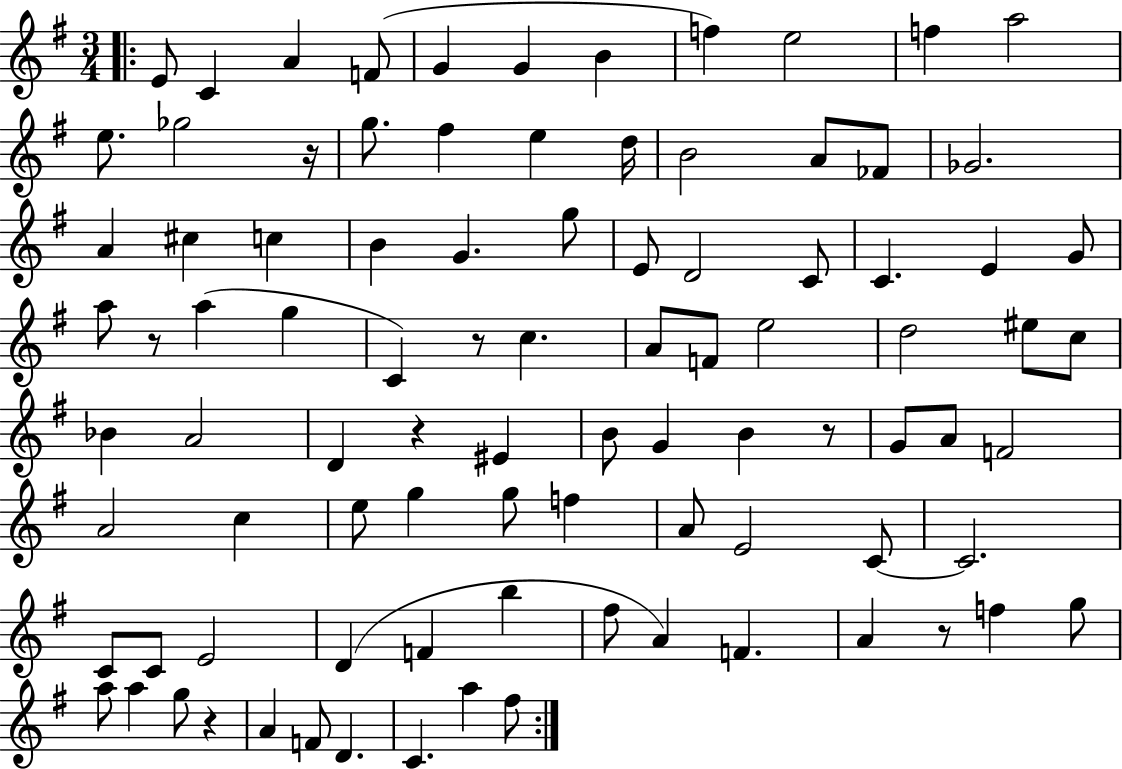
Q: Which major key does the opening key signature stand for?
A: G major